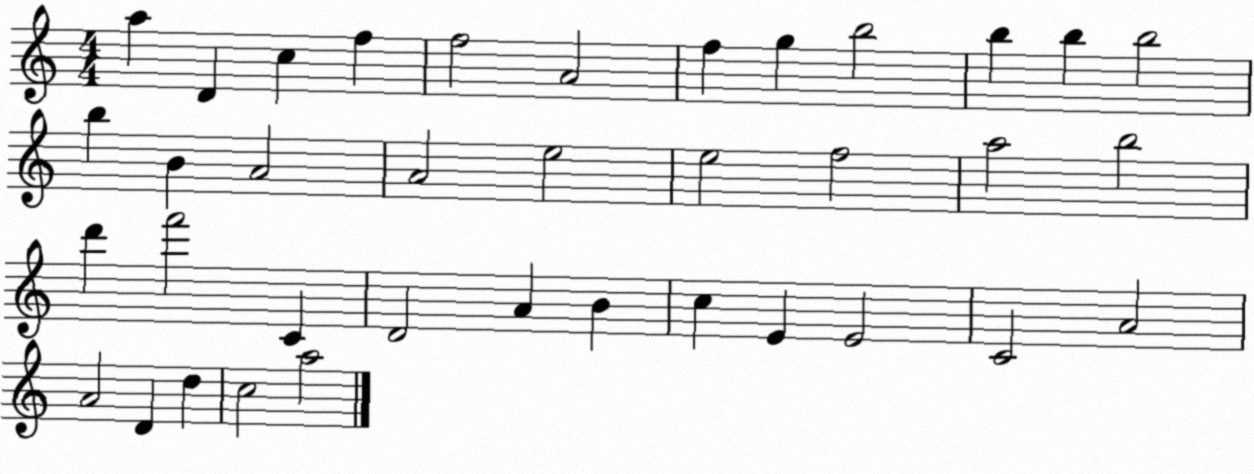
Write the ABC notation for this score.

X:1
T:
M:4/4
L:1/8
K:C
a2 D2 c2 f2 | f4 A4 | f2 g2 b4 | b2 b2 b4 |
b2 B2 A4 | A4 e4 | e4 f4 | a4 b4 |
d'2 f'4 C2 | D4 A2 B2 | c2 E2 E4 | C4 A4 |
A4 D2 d2 | c4 a4 |]